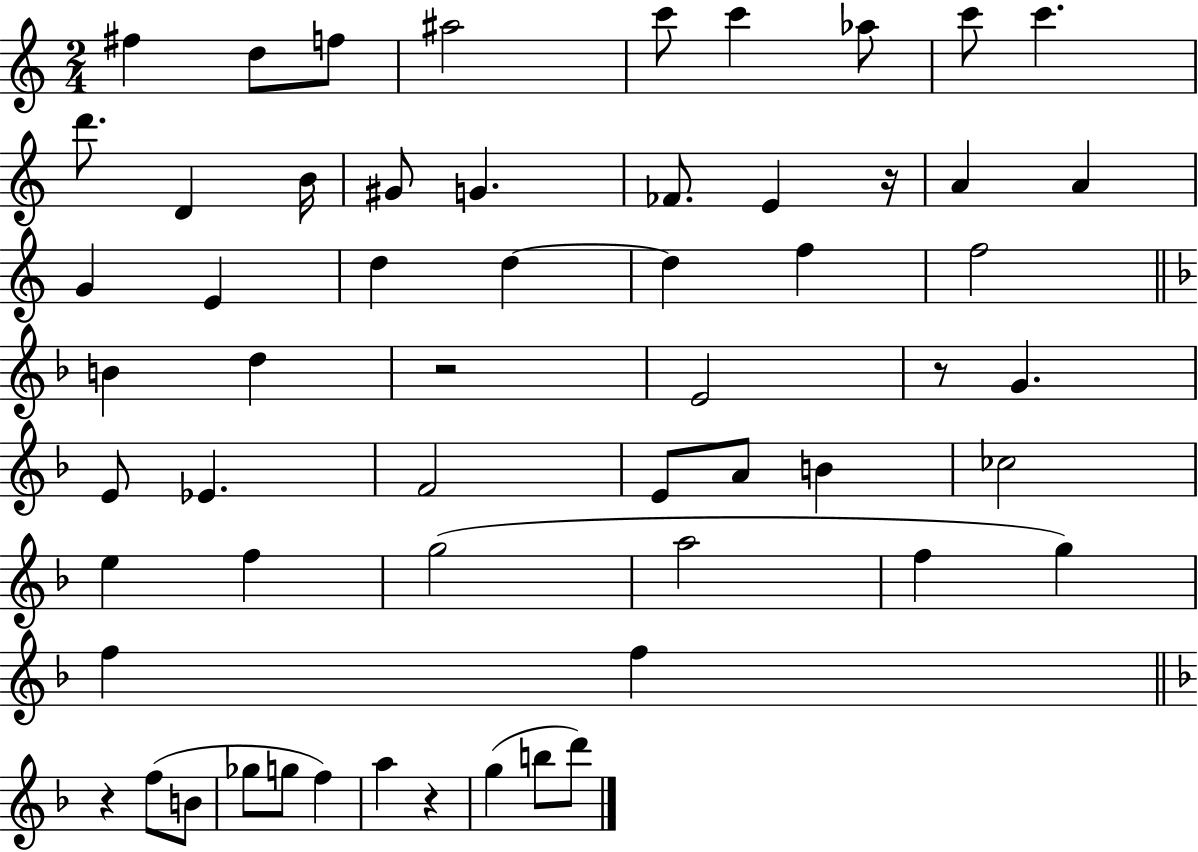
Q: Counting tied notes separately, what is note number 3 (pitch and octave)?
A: F5